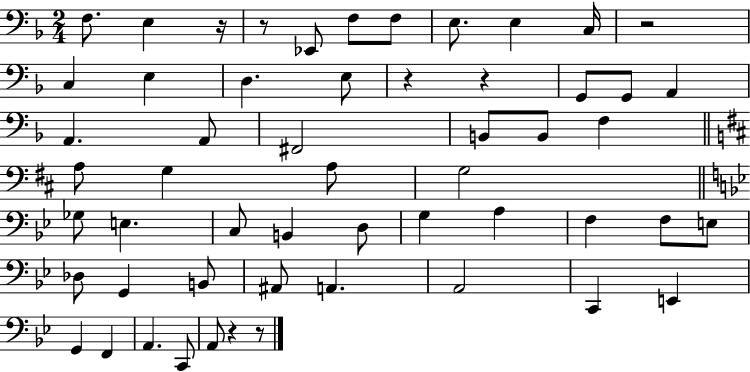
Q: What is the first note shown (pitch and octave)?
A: F3